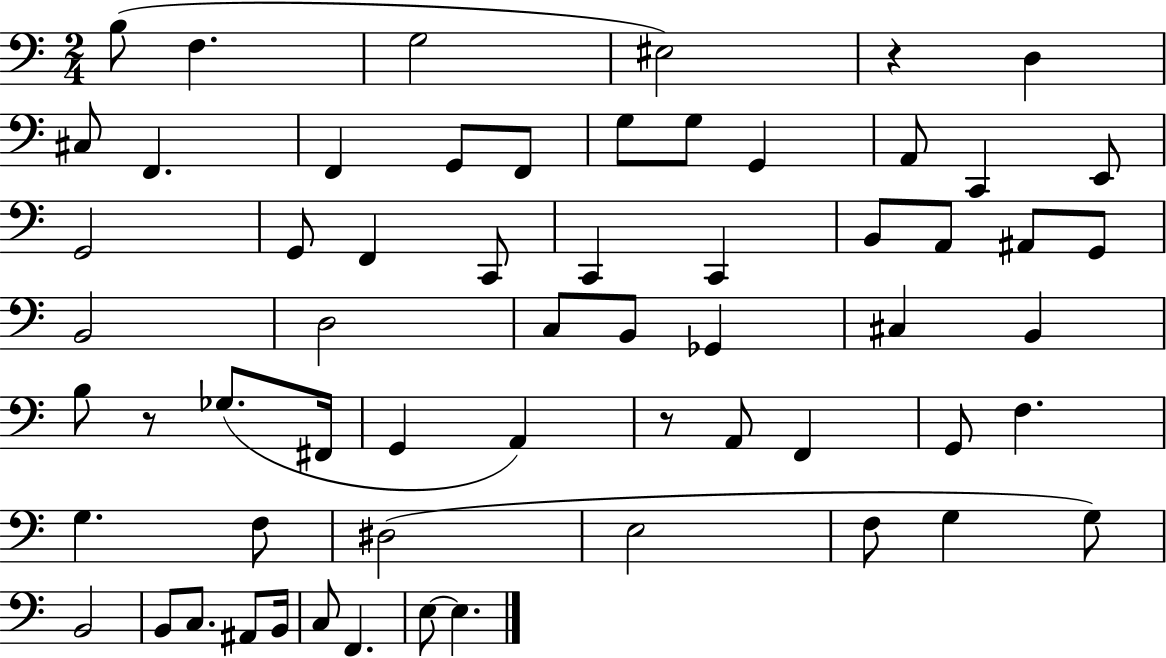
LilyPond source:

{
  \clef bass
  \numericTimeSignature
  \time 2/4
  \key c \major
  b8( f4. | g2 | eis2) | r4 d4 | \break cis8 f,4. | f,4 g,8 f,8 | g8 g8 g,4 | a,8 c,4 e,8 | \break g,2 | g,8 f,4 c,8 | c,4 c,4 | b,8 a,8 ais,8 g,8 | \break b,2 | d2 | c8 b,8 ges,4 | cis4 b,4 | \break b8 r8 ges8.( fis,16 | g,4 a,4) | r8 a,8 f,4 | g,8 f4. | \break g4. f8 | dis2( | e2 | f8 g4 g8) | \break b,2 | b,8 c8. ais,8 b,16 | c8 f,4. | e8~ e4. | \break \bar "|."
}